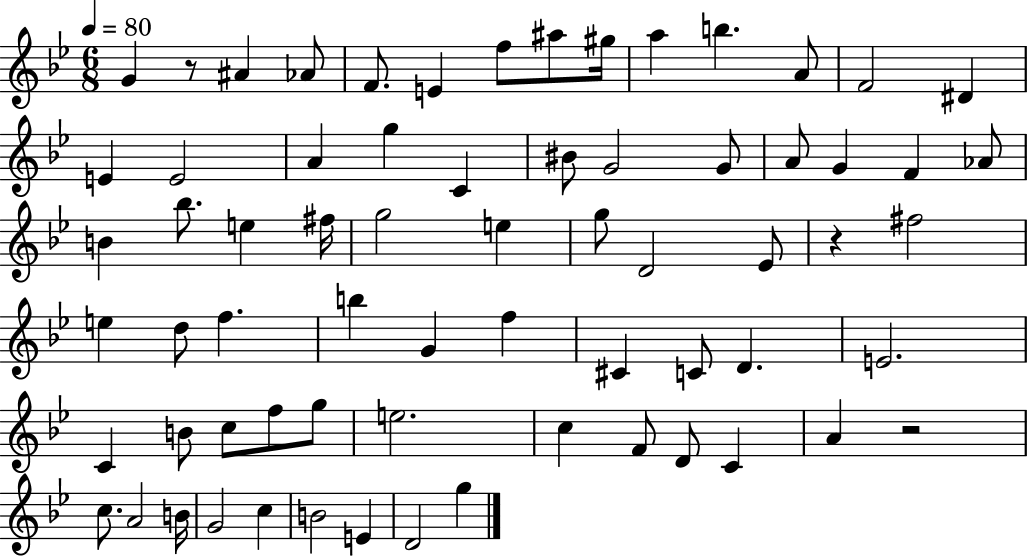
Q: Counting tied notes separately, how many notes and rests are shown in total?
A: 68